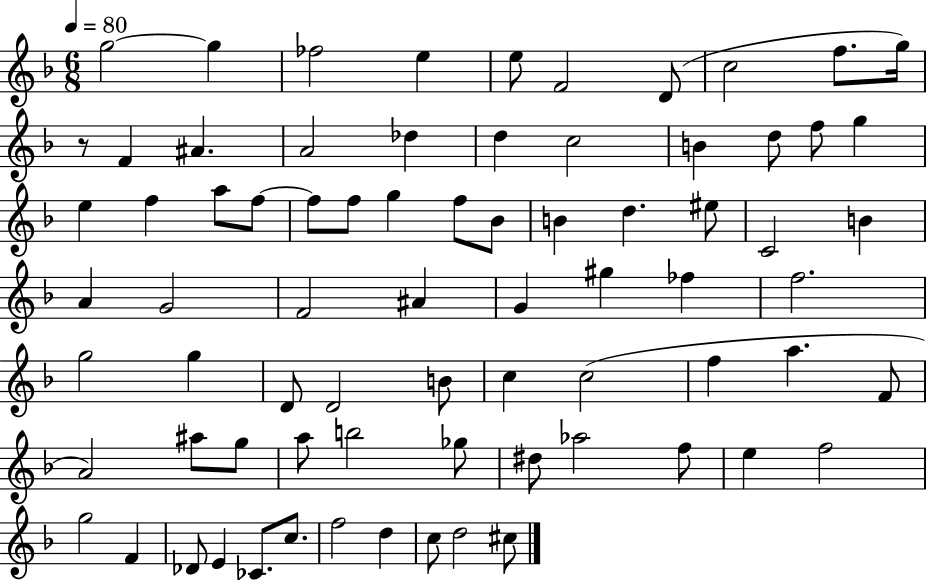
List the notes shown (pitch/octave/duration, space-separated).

G5/h G5/q Fb5/h E5/q E5/e F4/h D4/e C5/h F5/e. G5/s R/e F4/q A#4/q. A4/h Db5/q D5/q C5/h B4/q D5/e F5/e G5/q E5/q F5/q A5/e F5/e F5/e F5/e G5/q F5/e Bb4/e B4/q D5/q. E#5/e C4/h B4/q A4/q G4/h F4/h A#4/q G4/q G#5/q Fb5/q F5/h. G5/h G5/q D4/e D4/h B4/e C5/q C5/h F5/q A5/q. F4/e A4/h A#5/e G5/e A5/e B5/h Gb5/e D#5/e Ab5/h F5/e E5/q F5/h G5/h F4/q Db4/e E4/q Cb4/e. C5/e. F5/h D5/q C5/e D5/h C#5/e